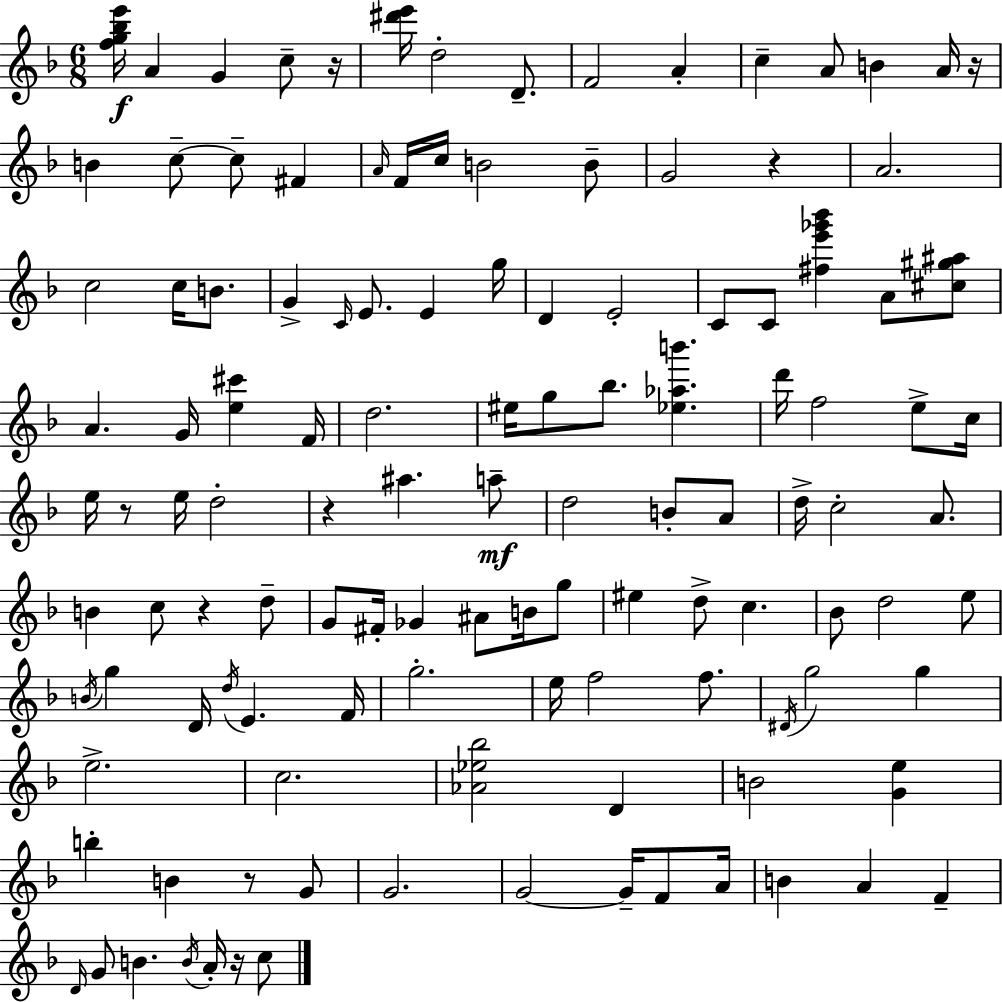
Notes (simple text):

[F5,G5,Bb5,E6]/s A4/q G4/q C5/e R/s [D#6,E6]/s D5/h D4/e. F4/h A4/q C5/q A4/e B4/q A4/s R/s B4/q C5/e C5/e F#4/q {A4/s} F4/s C5/s B4/h B4/e G4/h R/q A4/h. C5/h C5/s B4/e. G4/q {C4/s} E4/e. E4/q G5/s D4/q E4/h C4/e C4/e [F#5,E6,Gb6,Bb6]/q A4/e [C#5,G#5,A#5]/e A4/q. G4/s [E5,C#6]/q F4/s D5/h. E#5/s G5/e Bb5/e. [Eb5,Ab5,B6]/q. D6/s F5/h E5/e C5/s E5/s R/e E5/s D5/h R/q A#5/q. A5/e D5/h B4/e A4/e D5/s C5/h A4/e. B4/q C5/e R/q D5/e G4/e F#4/s Gb4/q A#4/e B4/s G5/e E#5/q D5/e C5/q. Bb4/e D5/h E5/e {B4/s} G5/q D4/s {D5/s} E4/q. F4/s G5/h. E5/s F5/h F5/e. {D#4/s} G5/h G5/q E5/h. C5/h. [Ab4,Eb5,Bb5]/h D4/q B4/h [G4,E5]/q B5/q B4/q R/e G4/e G4/h. G4/h G4/s F4/e A4/s B4/q A4/q F4/q {D4/s} G4/e B4/q. {B4/s} A4/s R/s C5/e